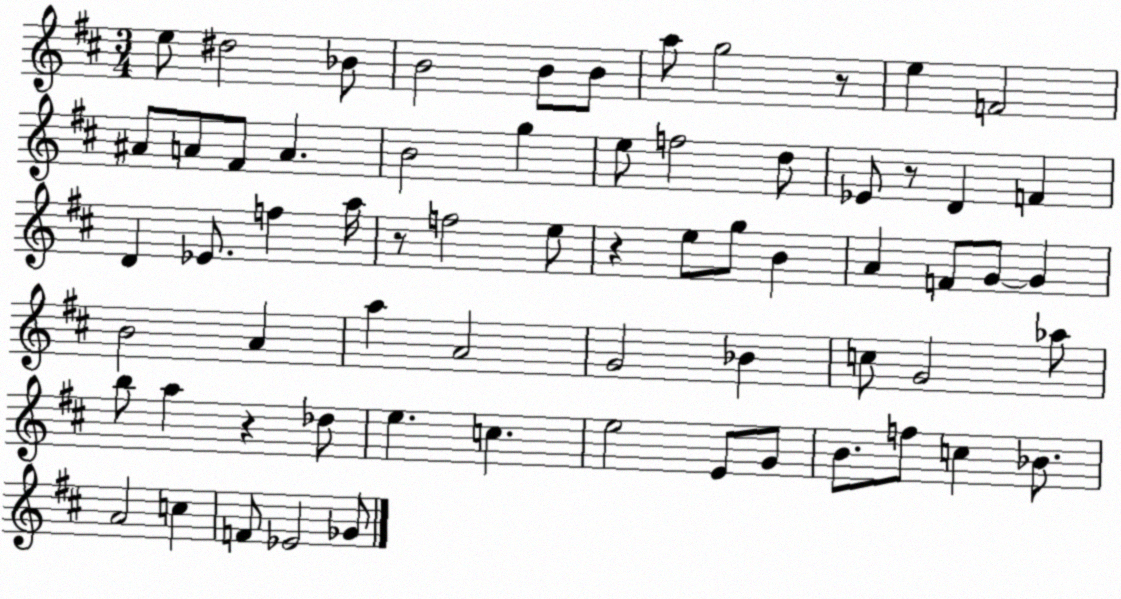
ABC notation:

X:1
T:
M:3/4
L:1/8
K:D
e ^d4 _B | B4 B B | a g4 z | e2 =F4 |
^A =A F =A3 | B4 g2 | e =f4 d | _E z D2 =F2 |
D2 _E3/2 =f2 a/2 | z =f4 e | z2 e g B2 | A2 =F G- G2 |
B4 A2 | a2 A4 | G4 _B2 | =c G4 _a |
b a2 z2 _d | e3 =c3 | e4 E G | B3/2 =f =c2 _B3/2 |
A4 =c2 | =F _E4 _G |]